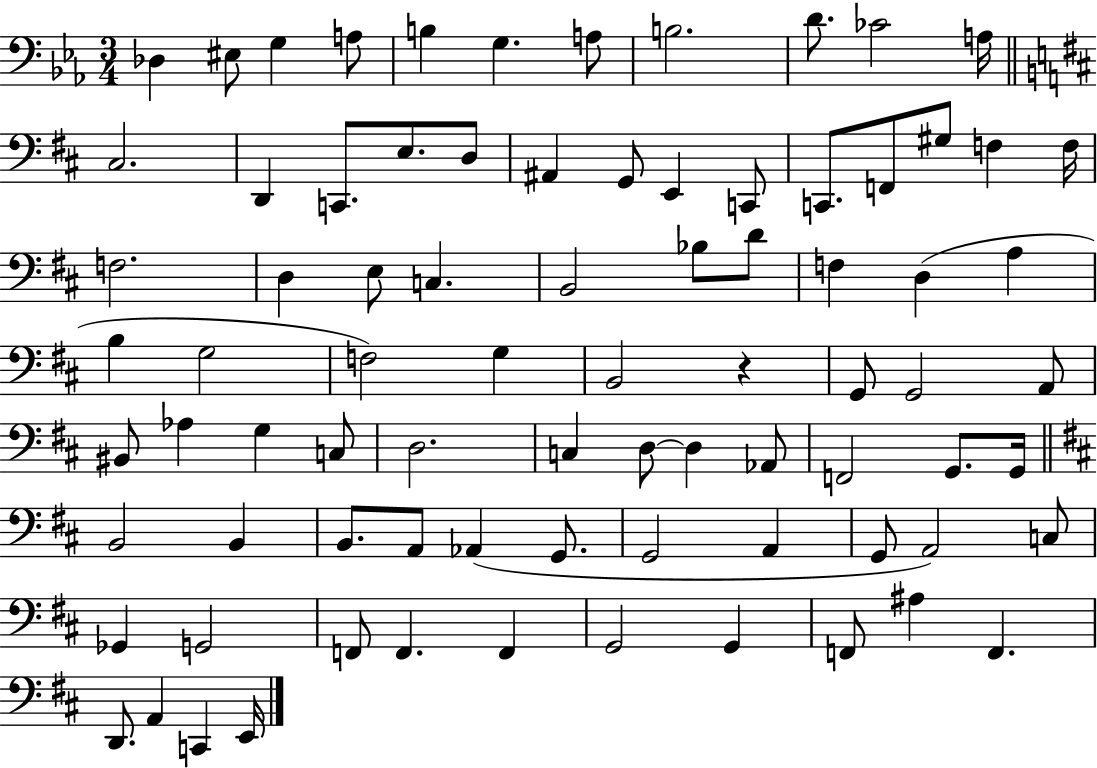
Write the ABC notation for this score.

X:1
T:
M:3/4
L:1/8
K:Eb clef=bass
_D,2 ^E, G,2 =A, | =B,2 G,3 =A, | =B,6 | D3/2 _C4 =A,/2 ||
K:D clef=bass
C,6 | D,,2 =C,,3/2 E,3/2 D, | ^A,,2 G,, E,,2 =C,, | =C,,3/2 =F,, ^G, =F,2 =F,/2 |
=F,6 | D,2 E, =C,3 | B,,4 _B, D | =F,2 (D,2 A,2 |
B,2 G,4 | =F,4) G,2 | B,,4 z2 | G,, G,,4 A,, |
^B,, _A,2 G,2 =C, | D,6 | =C,2 D,- D,2 _A,, | =F,,4 G,,3/2 G,,/2 ||
K:D clef=bass
B,,4 B,,2 | B,,3/2 A,, (_A,,2 G,,3/2 | G,,4 A,,2 | G,, A,,4) =C, |
_G,,2 =G,,4 | =F,, =F,,3 =F,,2 | G,,4 G,,2 | =F,, ^A,2 =F,,3 |
D,,3/2 A,,2 =C,,2 E,,/2 |]